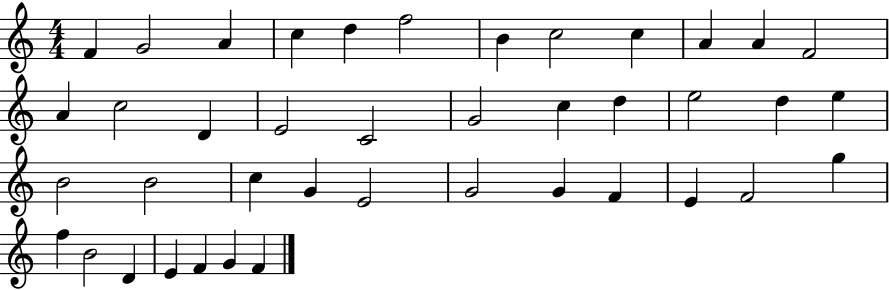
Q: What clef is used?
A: treble